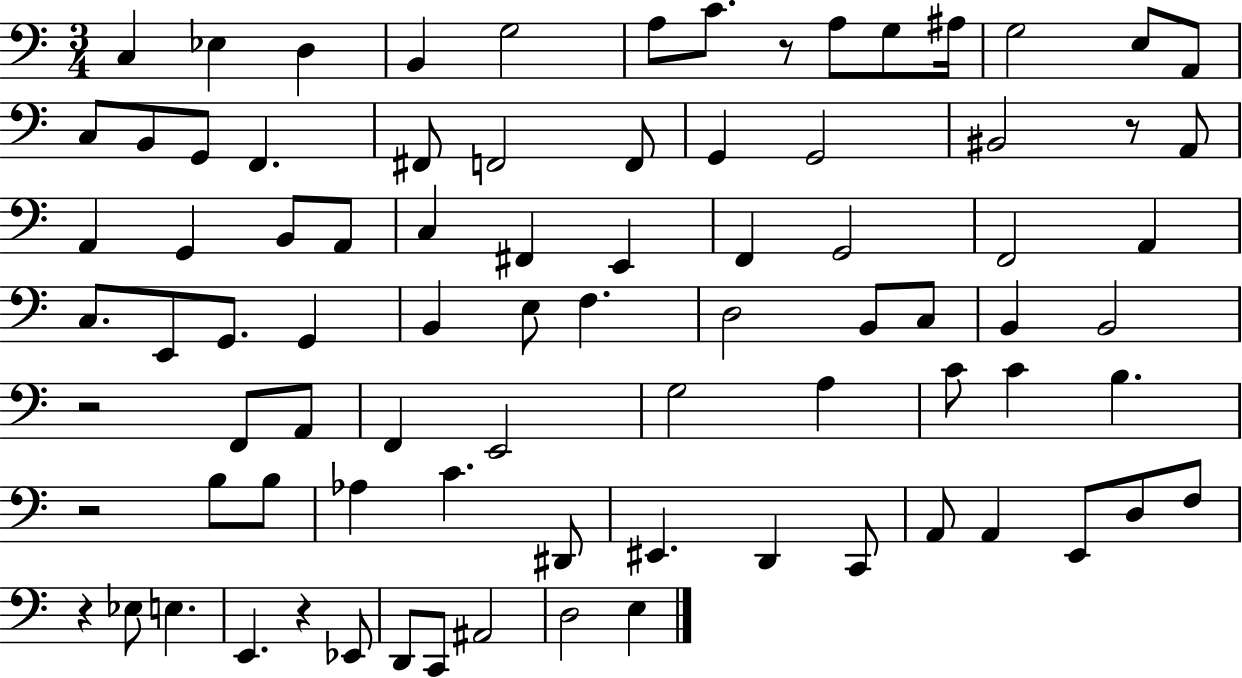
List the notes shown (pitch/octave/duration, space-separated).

C3/q Eb3/q D3/q B2/q G3/h A3/e C4/e. R/e A3/e G3/e A#3/s G3/h E3/e A2/e C3/e B2/e G2/e F2/q. F#2/e F2/h F2/e G2/q G2/h B#2/h R/e A2/e A2/q G2/q B2/e A2/e C3/q F#2/q E2/q F2/q G2/h F2/h A2/q C3/e. E2/e G2/e. G2/q B2/q E3/e F3/q. D3/h B2/e C3/e B2/q B2/h R/h F2/e A2/e F2/q E2/h G3/h A3/q C4/e C4/q B3/q. R/h B3/e B3/e Ab3/q C4/q. D#2/e E#2/q. D2/q C2/e A2/e A2/q E2/e D3/e F3/e R/q Eb3/e E3/q. E2/q. R/q Eb2/e D2/e C2/e A#2/h D3/h E3/q